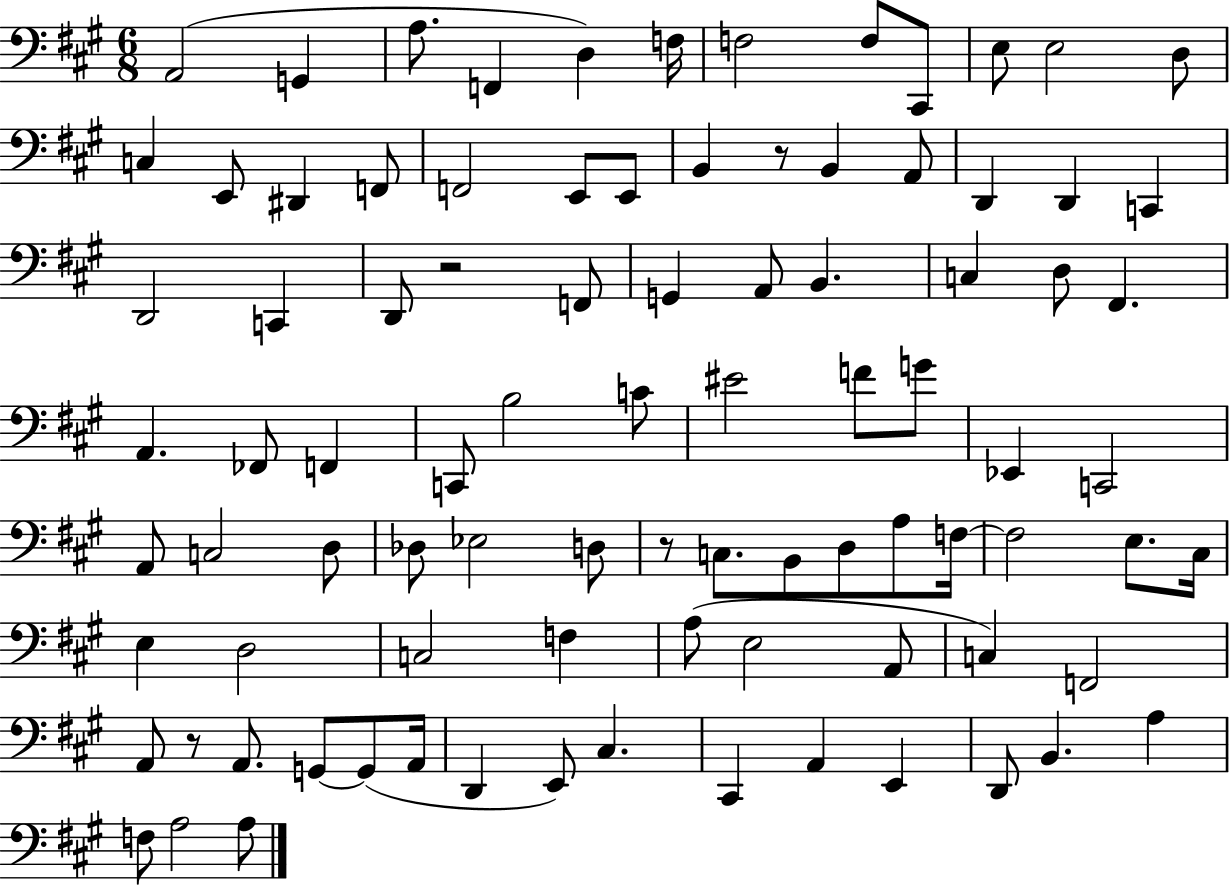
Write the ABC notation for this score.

X:1
T:
M:6/8
L:1/8
K:A clef=bass
(A,,4 =G,,2 | A,3/2 =F,,2 D,2) =F,/2 | =F,4 =F, C,, | E, E,4 D, |
=C,2 E,, ^D,,2 =F,, | =F,,4 E,, E,, | B,,2 z B,,2 A,, | D,,2 D,,2 =C,,2 |
D,,4 =C,,2 | D,, z4 =F,, | =G,,2 A,, B,,3 | =C,2 D, F,,3 |
A,,3 _F,, =F,,2 | =C,, B,4 =C | ^E4 =F =G | _E,,2 =C,,4 |
A,, =C,4 D, | _D, _E,4 =D, | z =C,3/2 B,, D, A, =F,/2- | =F,4 E,3/2 C,/2 |
E,2 D,4 | =C,4 =F,2 | (A, E,4 A,, | =C,2) =F,,4 |
A,, z A,,3/2 =G,,- (=G,, A,,/2 | D,,2 E,,) C,3 | C,,2 A,,2 E,,2 | D,, B,,3 A,2 |
=F, A,4 A, |]